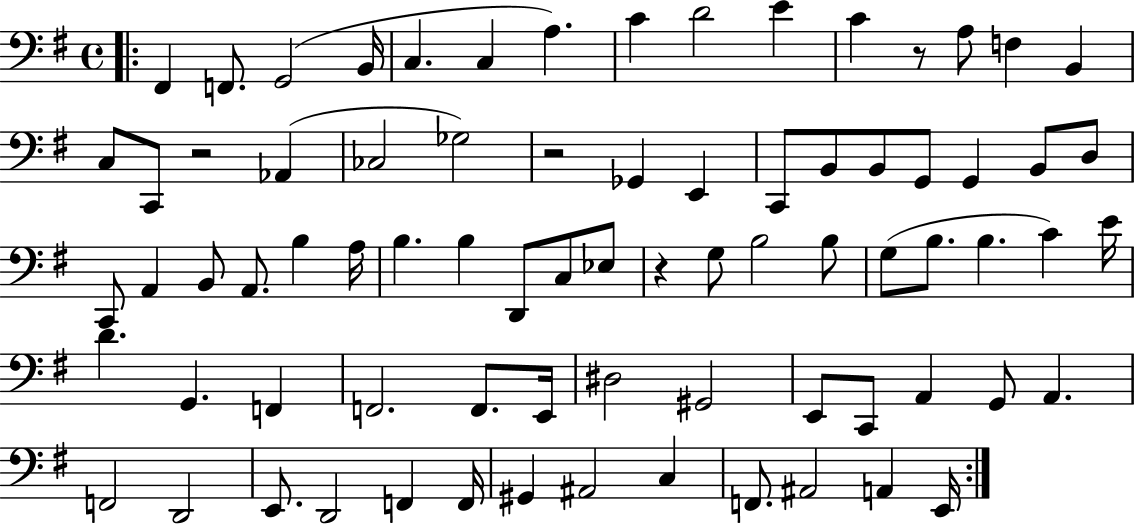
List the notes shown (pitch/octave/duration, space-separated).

F#2/q F2/e. G2/h B2/s C3/q. C3/q A3/q. C4/q D4/h E4/q C4/q R/e A3/e F3/q B2/q C3/e C2/e R/h Ab2/q Cb3/h Gb3/h R/h Gb2/q E2/q C2/e B2/e B2/e G2/e G2/q B2/e D3/e C2/e A2/q B2/e A2/e. B3/q A3/s B3/q. B3/q D2/e C3/e Eb3/e R/q G3/e B3/h B3/e G3/e B3/e. B3/q. C4/q E4/s D4/q. G2/q. F2/q F2/h. F2/e. E2/s D#3/h G#2/h E2/e C2/e A2/q G2/e A2/q. F2/h D2/h E2/e. D2/h F2/q F2/s G#2/q A#2/h C3/q F2/e. A#2/h A2/q E2/s